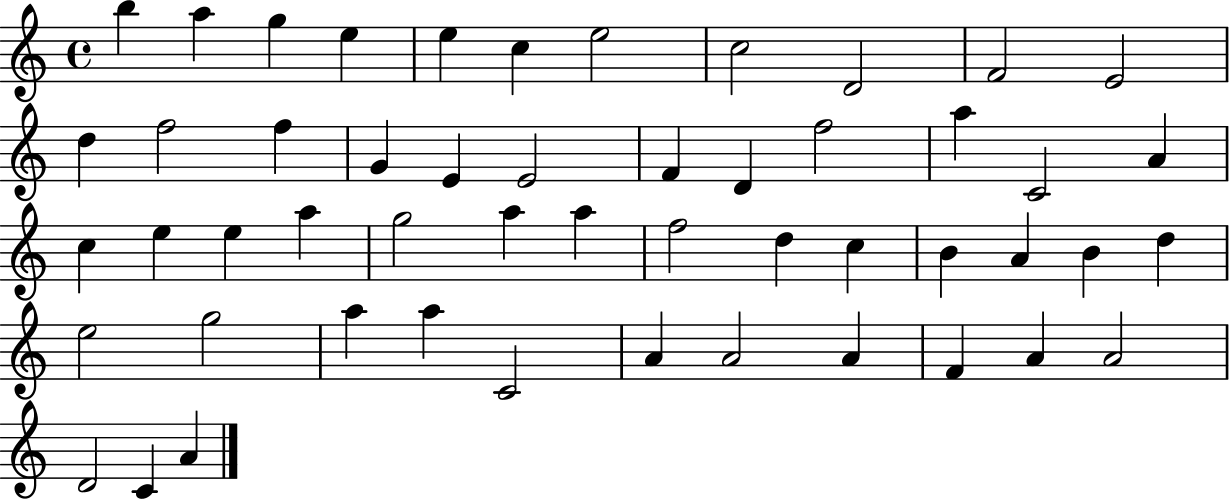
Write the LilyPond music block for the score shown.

{
  \clef treble
  \time 4/4
  \defaultTimeSignature
  \key c \major
  b''4 a''4 g''4 e''4 | e''4 c''4 e''2 | c''2 d'2 | f'2 e'2 | \break d''4 f''2 f''4 | g'4 e'4 e'2 | f'4 d'4 f''2 | a''4 c'2 a'4 | \break c''4 e''4 e''4 a''4 | g''2 a''4 a''4 | f''2 d''4 c''4 | b'4 a'4 b'4 d''4 | \break e''2 g''2 | a''4 a''4 c'2 | a'4 a'2 a'4 | f'4 a'4 a'2 | \break d'2 c'4 a'4 | \bar "|."
}